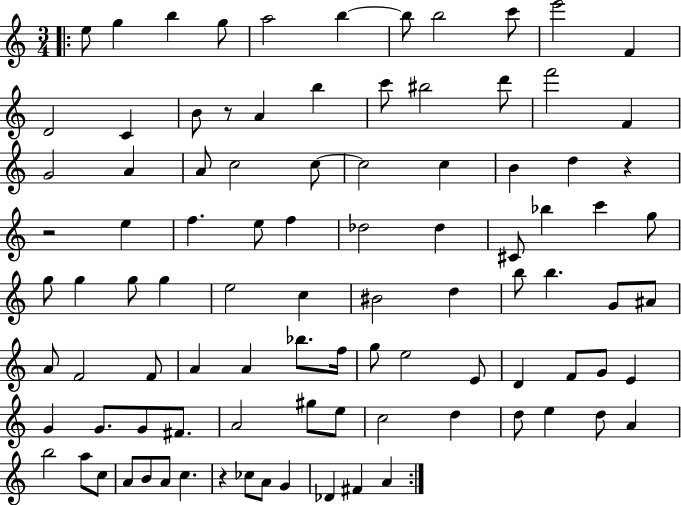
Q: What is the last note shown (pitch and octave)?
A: A4